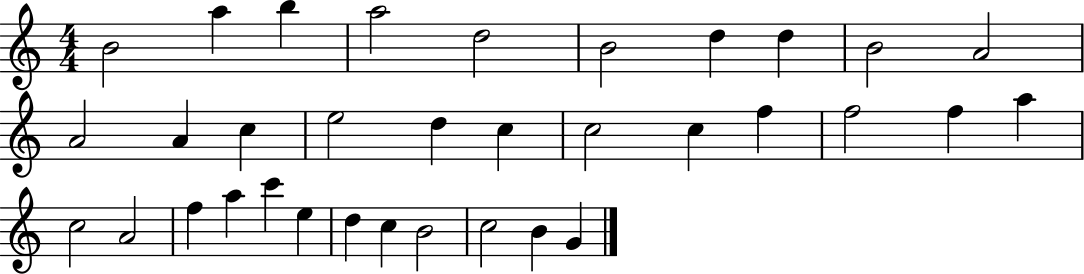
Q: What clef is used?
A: treble